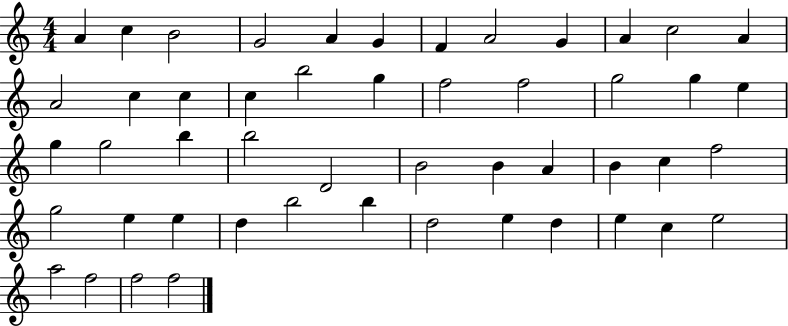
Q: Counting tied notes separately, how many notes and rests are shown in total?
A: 50